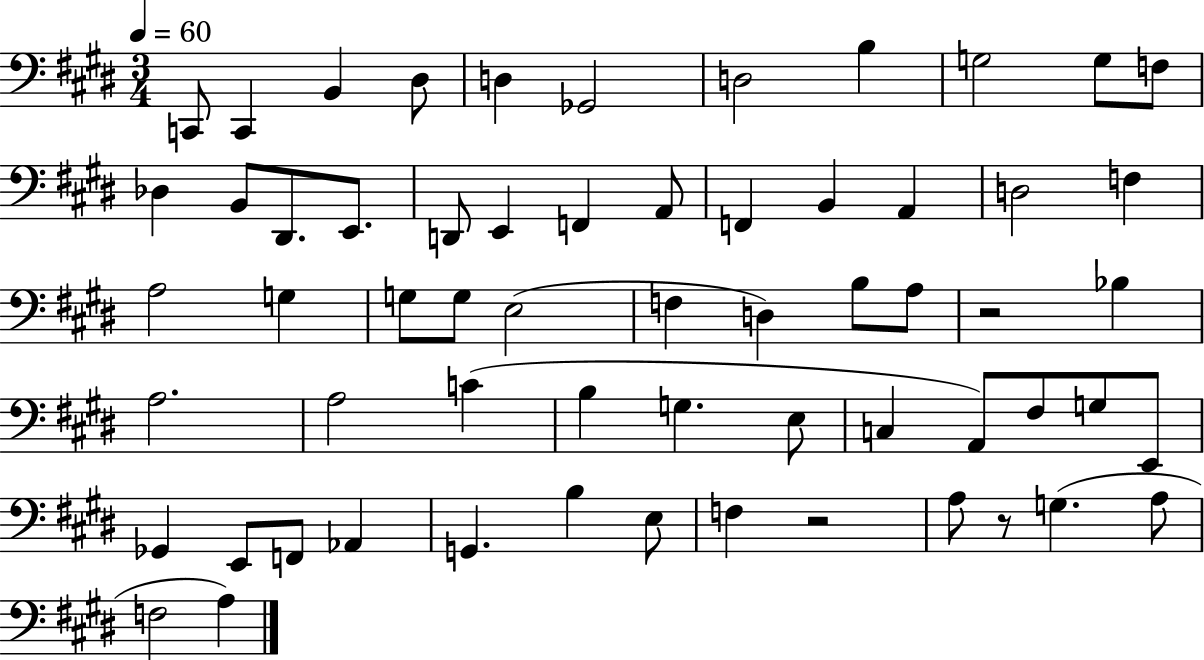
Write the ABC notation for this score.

X:1
T:
M:3/4
L:1/8
Q:1/4=60
K:E clef=bass
=C,, =C,,2 B,,2 D, | =D,2 _G,,4 | =D,4 B,2 | =G,4 =G, =F, |
_D,2 B,, ^D,,3/2 E,,3/2 | =D,, E,,2 =F,,2 A,, | =F,,2 B,,2 A,,2 | =D,4 =F,2 |
A,4 =G,2 | =G, =G, (E,4 | =F,2 =D,2) B, A, | z4 _B,2 |
A,6 | A,4 (=C2 | B,2 =G,3 E, | =C,2 A,,) F, =G, E,, |
_G,,2 E,, =F,, _A,,2 | =G,,3 B,2 E, | =F,2 z4 | A, z (=G,3 A, |
=F,4 A,2) |]